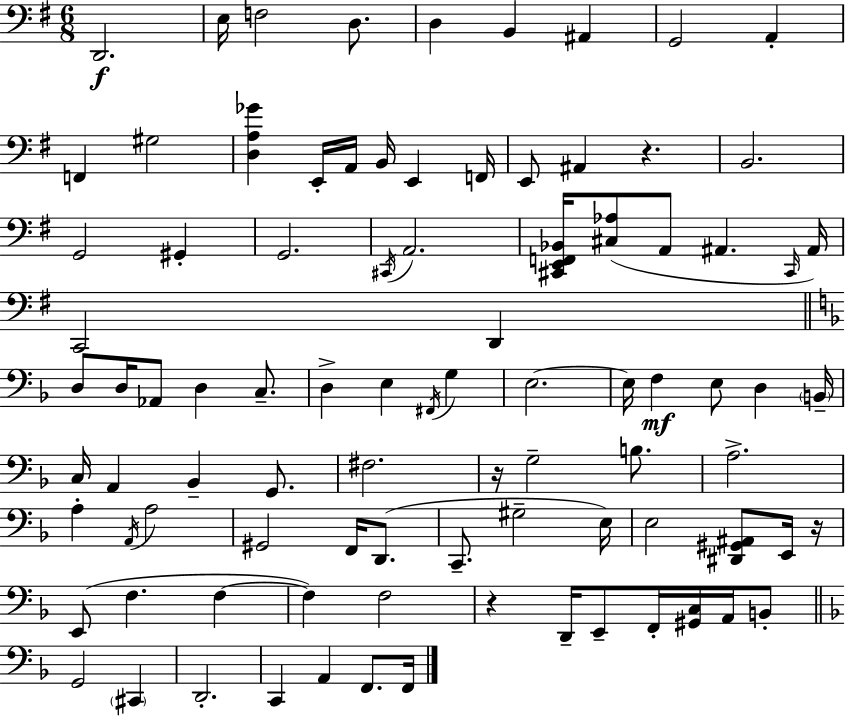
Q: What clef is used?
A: bass